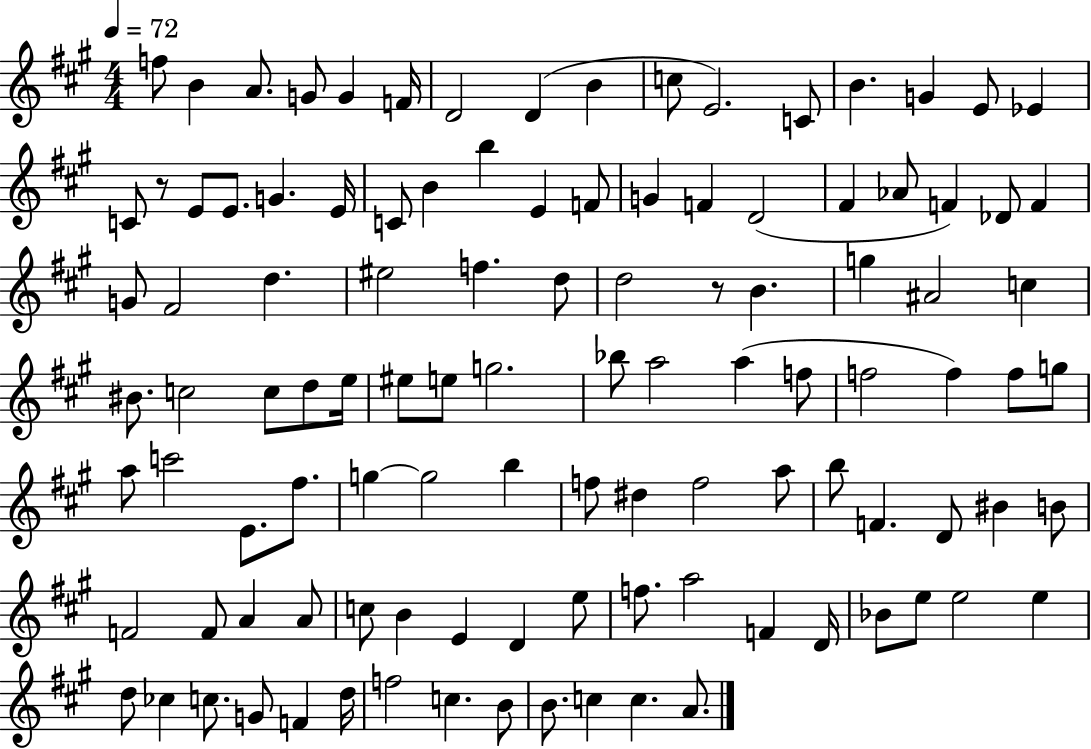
X:1
T:
M:4/4
L:1/8
Q:1/4=72
K:A
=f B2 A3/2 =G =G2 =F/2 | D4 (D2 B2 | =c E6) =C | B3 =G2 E _E2 |
=C z E E3/2 =G3 E/2 | =C B2 b2 E2 =F | =G2 =F2 (D4 | F2 _A =F2) _D =F2 |
=G F4 d3 | ^e4 =f3 d | d4 z B3 | =g2 ^A4 =c2 |
^B3/2 =c4 =c d e/2 | ^e =e =g6 | _b a4 (a2 =f | =f4 =f2) =f =g |
a =c'4 E3/2 f3/2 | =g2- =g4 b2 | =f ^d2 =f4 a | b =F3 D ^B2 =B |
=F4 =F A2 A | =c B2 E2 D2 e | =f3/2 a4 =F2 D/2 | _B e e4 e2 |
d _c2 =c3/2 =G =F2 d/2 | =f4 =c3 B | B3/2 =c2 =c3 A3/2 |]